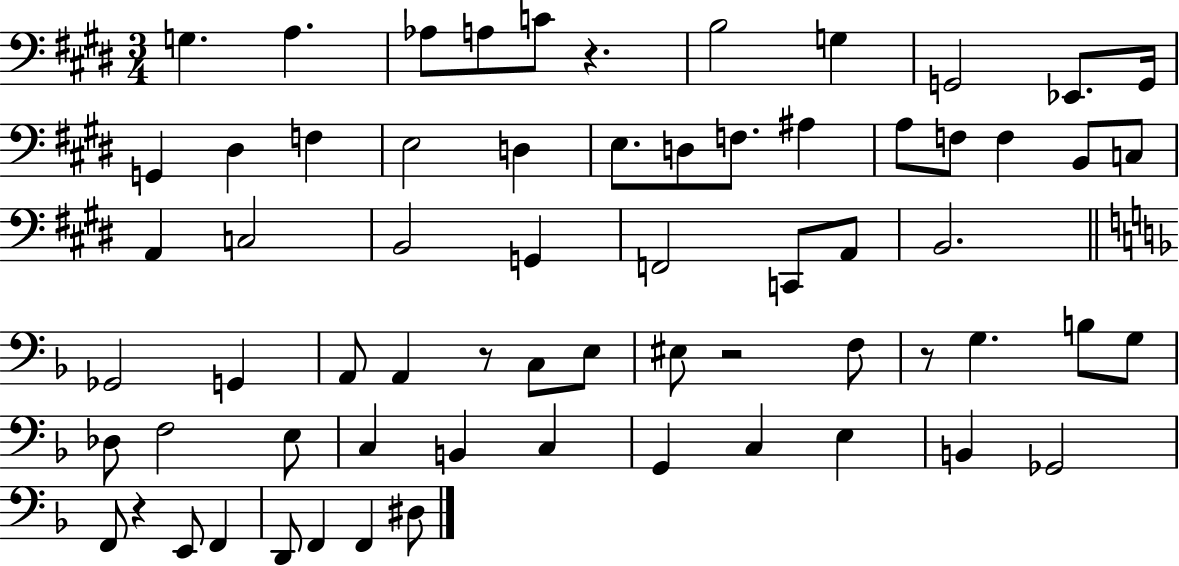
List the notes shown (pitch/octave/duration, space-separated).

G3/q. A3/q. Ab3/e A3/e C4/e R/q. B3/h G3/q G2/h Eb2/e. G2/s G2/q D#3/q F3/q E3/h D3/q E3/e. D3/e F3/e. A#3/q A3/e F3/e F3/q B2/e C3/e A2/q C3/h B2/h G2/q F2/h C2/e A2/e B2/h. Gb2/h G2/q A2/e A2/q R/e C3/e E3/e E#3/e R/h F3/e R/e G3/q. B3/e G3/e Db3/e F3/h E3/e C3/q B2/q C3/q G2/q C3/q E3/q B2/q Gb2/h F2/e R/q E2/e F2/q D2/e F2/q F2/q D#3/e